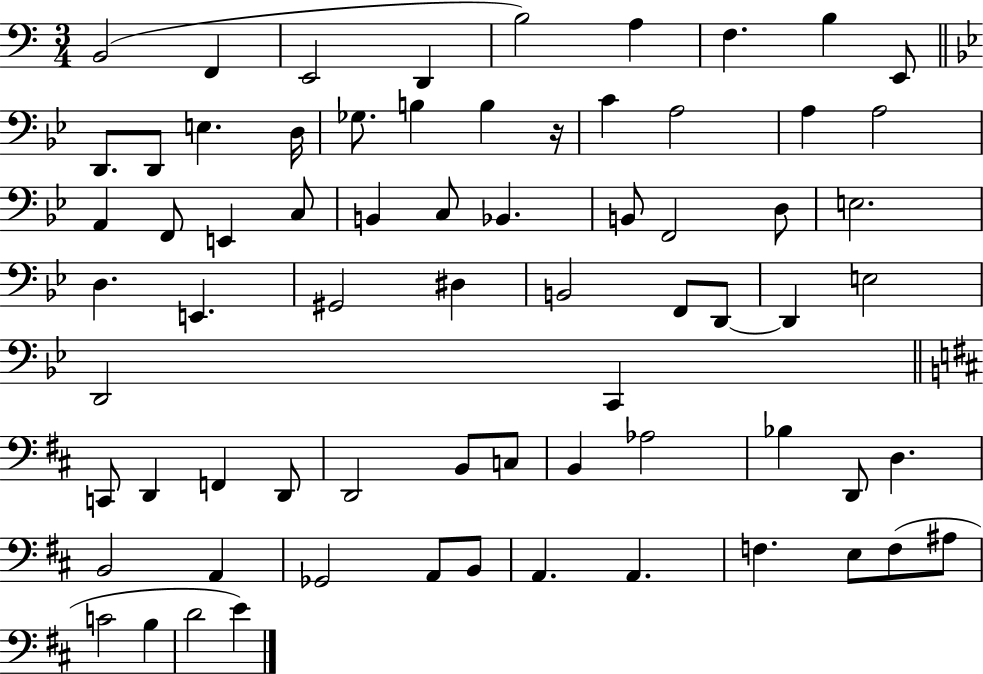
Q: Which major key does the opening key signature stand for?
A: C major